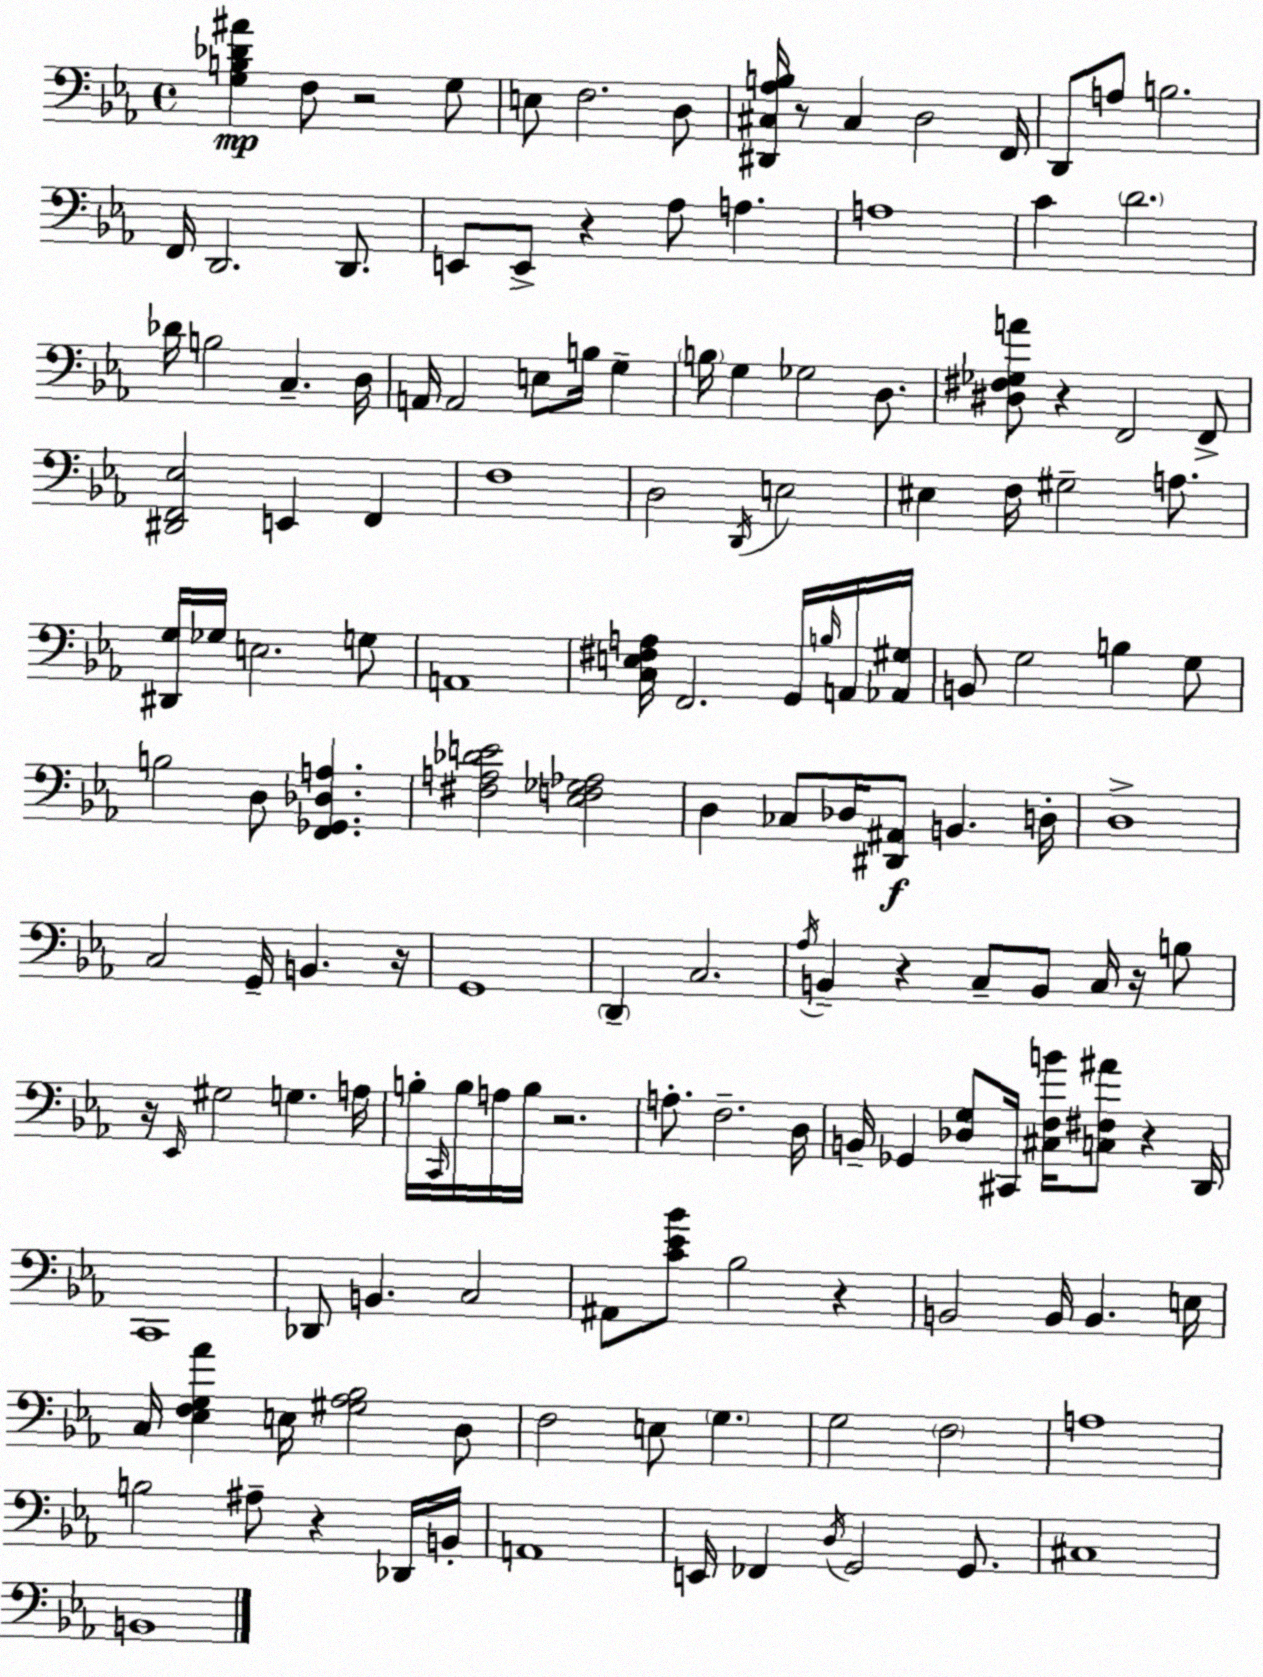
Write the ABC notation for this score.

X:1
T:
M:C
L:1/8
K:Eb clef=bass
!mp![G,=B,_D^A]2 F, z4 G, | =E, F,6 D, | [^D,,^C,A,=B,]/2 z ^C,2 =D,4 F,,/2 | D,, =A, =B,6 |
F,,/2 D,,6 D,,3/2 | =E,, !accent!=E,, z2 A, =A,3 | =A,8 | C2 D6 |
_D/2 =B,4 !tenuto!C,3 =D,/2 | =A,,/2 =A,,4 =E, =B,/2 !tenuto!G,2 | =B,/2 G,2 _G,4 D,3/2 | [^D,^F,_G,=A] z2 =F,,4 !accent!=F,, |
[^D,,F,,E,]4 =E,,2 F,,2 | F,8 | D,4 {/D,,/2} =E,4 | ^E,2 F,/2 !tenuto!^G,4 =A,3/2 |
[^D,,G,]/2 _G,/2 =E,6 =G, | =A,,8 | [C,=E,^F,=A,]/2 =F,,6 G,,/2 {=B,/2} =A,,/2 [_A,,^G,]/2 | =B,, G,4 =B,2 G, |
=B,4 D, [F,,_G,,_D,=A,]3 | [^F,=A,_D=E]4 [_E,=F,_G,_A,]4 | D,2 _C, _D,/2 !f![^D,,^A,,] =B,,3 .=D,/2 | !accent!D,8 |
C,4 !tenuto!G,,/2 =B,,3 z/2 | G,,8 | !tenuto!D,,2 C,6 | {/A,/2} !tenuto!=B,,2 z2 !tenuto!C, =B,, C,/2 z/2 =B, |
z/2 {E,,/2} ^G,4 =G,3 =A,/2 | .=B,/2 {C,,/2} =B,/2 =A,/2 =B,/2 z6 | .=A,3/2 !tenuto!F,6 D,/2 | !tenuto!=B,,/2 _G,,2 [_D,=G,] ^C,,/2 [^C,F,=B]/2 [=C,^F,^A] z2 =D,,/2 |
C,,8 | _D,, =B,,3 C,4 | ^A,, [CEB] B,4 z2 | =B,,4 =B,,/2 =B,,3 =E,/2 |
C,/2 [E,F,G,A]2 =E,/2 [^G,A,B,]4 D, | F,4 =E, G,3 | G,4 F,4 | =A,8 |
=B,4 !tenuto!^A, z2 _D,,/2 .=B,,/2 | =A,,8 | =E,,/2 _F,,2 {/D,/2} G,,4 G,,3/2 | ^C,8 |
=B,,8 |]